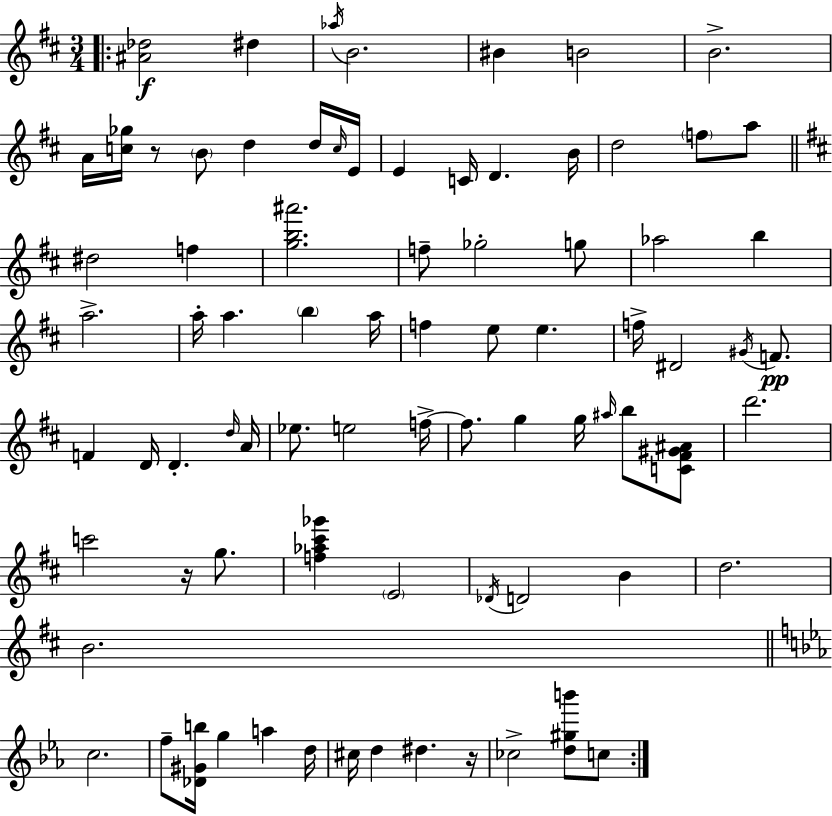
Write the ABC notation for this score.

X:1
T:
M:3/4
L:1/8
K:D
|: !f![^A_d]4 ^d2 | {/_a/2} B6 | ^B2 =B4 | !accent!B6 |
A/2 [=c_g]/2 z B d2 d/2 {=c/2} E/2 | E2 =C/2 D3 B/2 | d4 =f a ||
K:D
^d4 =f2 | [gb^a']6 | !tenuto!=f ._g4 =g | _a4 b2 |
!accent!a6 | .a/2 a3 b2 a/2 | =f2 e e3 | !accent!=f/2 ^D4 {/^G/2} !pp!=F3/2 |
=F2 D/2 .D3 {d/2} A/2 | _e3/2 =e4 !accent!=f/2- | =f3/2 g2 g/2 {^a/2} b [=C^F^G^A] | d'6 |
=c'4 z/2 g3/2 | [=f_ac'_g']2 E4 | {/_D/2} =D4 B2 | d6 |
B6 ||
K:Cm
c6 | !tenuto!f [_D^G=b]/2 =g2 =a2 =d/2 | ^c/2 d2 ^d3 z/2 | !accent!_c4 [d^g=b'] =c :|